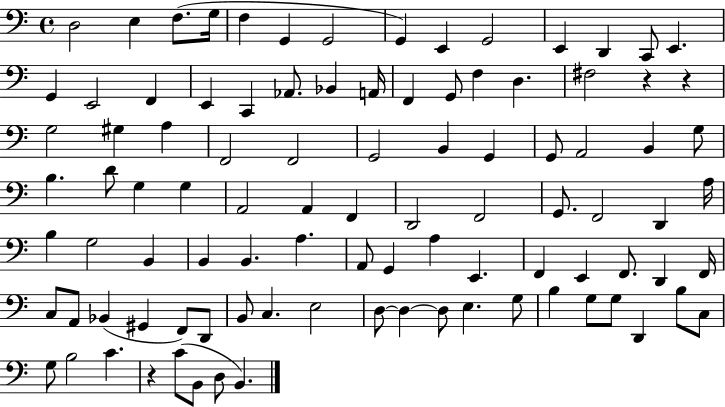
{
  \clef bass
  \time 4/4
  \defaultTimeSignature
  \key c \major
  d2 e4 f8.( g16 | f4 g,4 g,2 | g,4) e,4 g,2 | e,4 d,4 c,8 e,4. | \break g,4 e,2 f,4 | e,4 c,4 aes,8. bes,4 a,16 | f,4 g,8 f4 d4. | fis2 r4 r4 | \break g2 gis4 a4 | f,2 f,2 | g,2 b,4 g,4 | g,8 a,2 b,4 g8 | \break b4. d'8 g4 g4 | a,2 a,4 f,4 | d,2 f,2 | g,8. f,2 d,4 a16 | \break b4 g2 b,4 | b,4 b,4. a4. | a,8 g,4 a4 e,4. | f,4 e,4 f,8. d,4 f,16 | \break c8 a,8 bes,4( gis,4 f,8) d,8 | b,8 c4. e2 | d8~ d4~ d8 e4. g8 | b4 g8 g8 d,4 b8 c8 | \break g8 b2 c'4. | r4 c'8( b,8 d8 b,4.) | \bar "|."
}